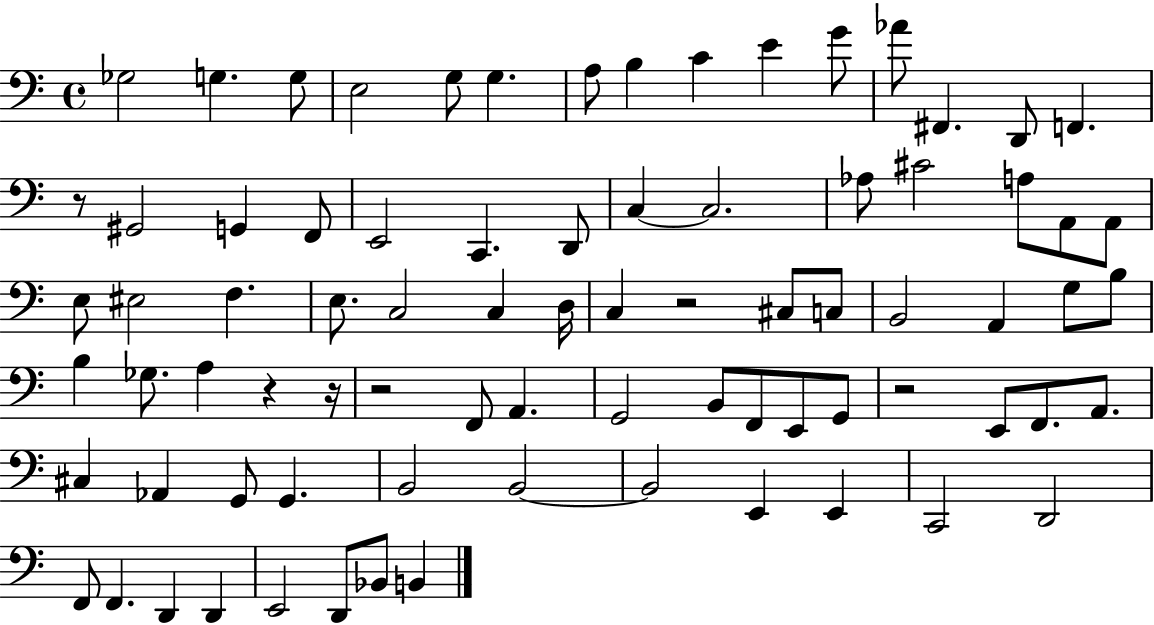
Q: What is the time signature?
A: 4/4